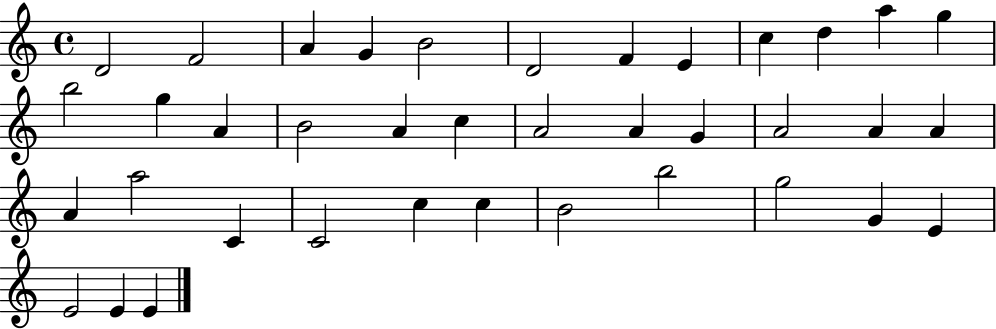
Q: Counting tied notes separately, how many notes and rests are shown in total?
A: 38